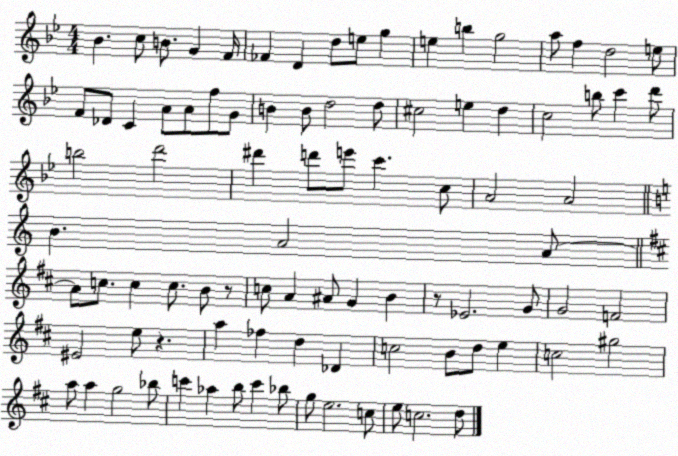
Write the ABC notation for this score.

X:1
T:
M:4/4
L:1/8
K:Bb
B3 c =B3/2 G2 F/2 | _F2 D2 d =e g2 | =e2 =b2 g4 | a f2 d4 =e |
F _D C2 A A f G | =B2 =B d4 d | ^c4 =e2 d2 | c4 =b c'2 d' |
=b4 d'4 | ^d'2 =d' =e' c'3 c | A4 A4 ||
K:Am
B3 A4 A- ||
K:D
A =c3/2 =c2 =c3/2 B z | =c A2 ^A G2 B2 | z _E6 G | G4 =F4 |
^E4 =e z3 | a2 _f2 d2 _D2 | =c4 B d e2 | =c4 ^g4 |
a a2 g4 _b | =c'2 _a2 b =c'2 _b | g e6 =c | e =c6 d |]